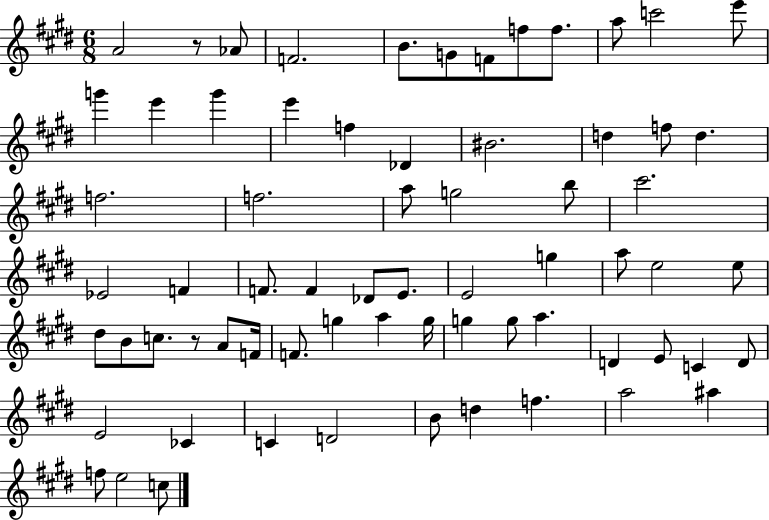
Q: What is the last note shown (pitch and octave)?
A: C5